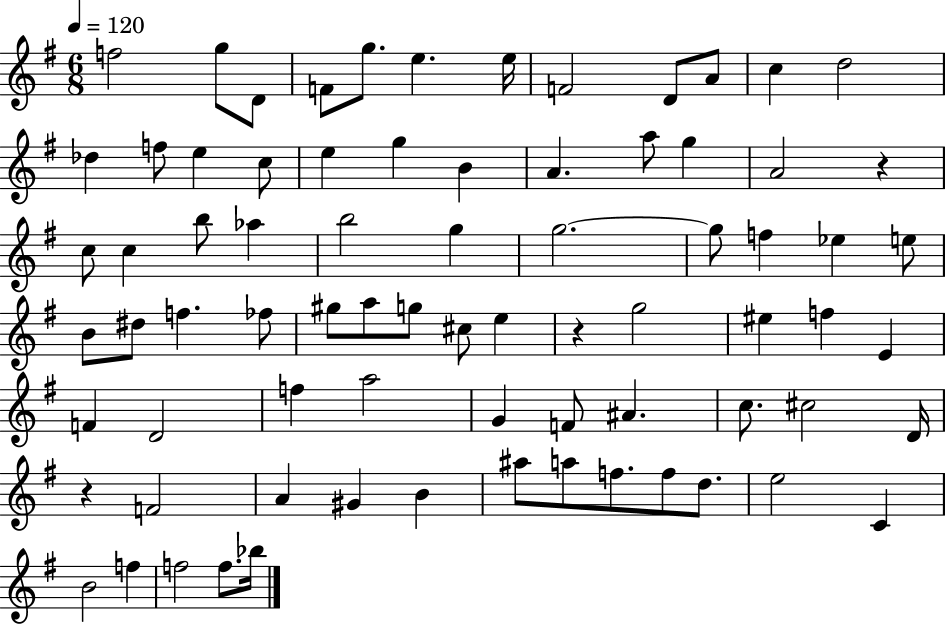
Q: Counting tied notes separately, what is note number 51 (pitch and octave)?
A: A5